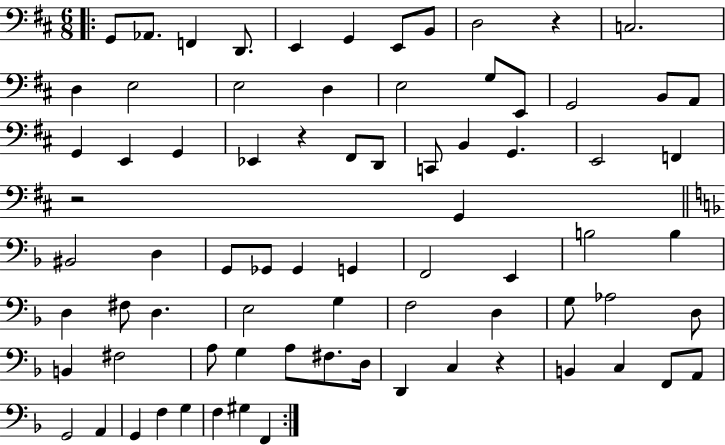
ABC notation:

X:1
T:
M:6/8
L:1/8
K:D clef=bass
|: G,, _A,,3/2 =F,,2 D,,3/2 | E,,2 G,,2 E,, B,, | D,4 z2 | =C,6 |
D,2 E,4 | E,4 D,2 | E,4 G, E,, | G,,4 B,, A,, |
G,,2 E,,2 G,,2 | _E,,2 z2 F,, D,, | =C,, B,,2 G,,3 | E,,4 =F,,2 |
z4 G,,2 ||
K:F clef=bass
^B,,4 D,2 | G,, _G,, _G,,2 =G,,2 | F,,4 E,,2 | =B,4 =B,2 |
D,2 ^F, D,3 | E,4 G,2 | F,4 D,2 | G, _A,4 D, |
=B,,2 ^F,4 | A, G,2 A, ^F,3/2 D,/2 | D,,2 C,2 z2 | =B,,2 C,2 F,, A,, |
G,,4 A,,2 | G,,2 F,2 G,2 | F,2 ^G,2 F,,2 :|